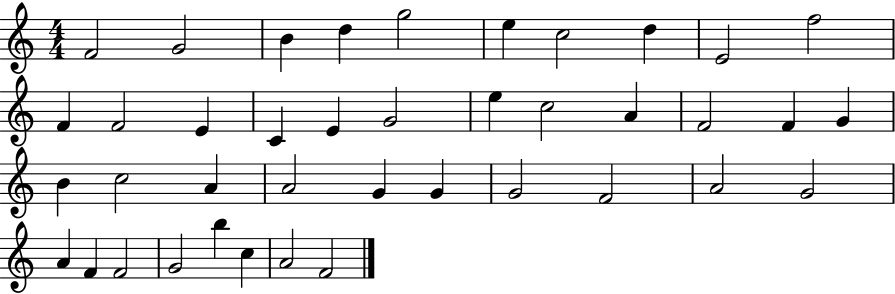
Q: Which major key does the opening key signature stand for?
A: C major